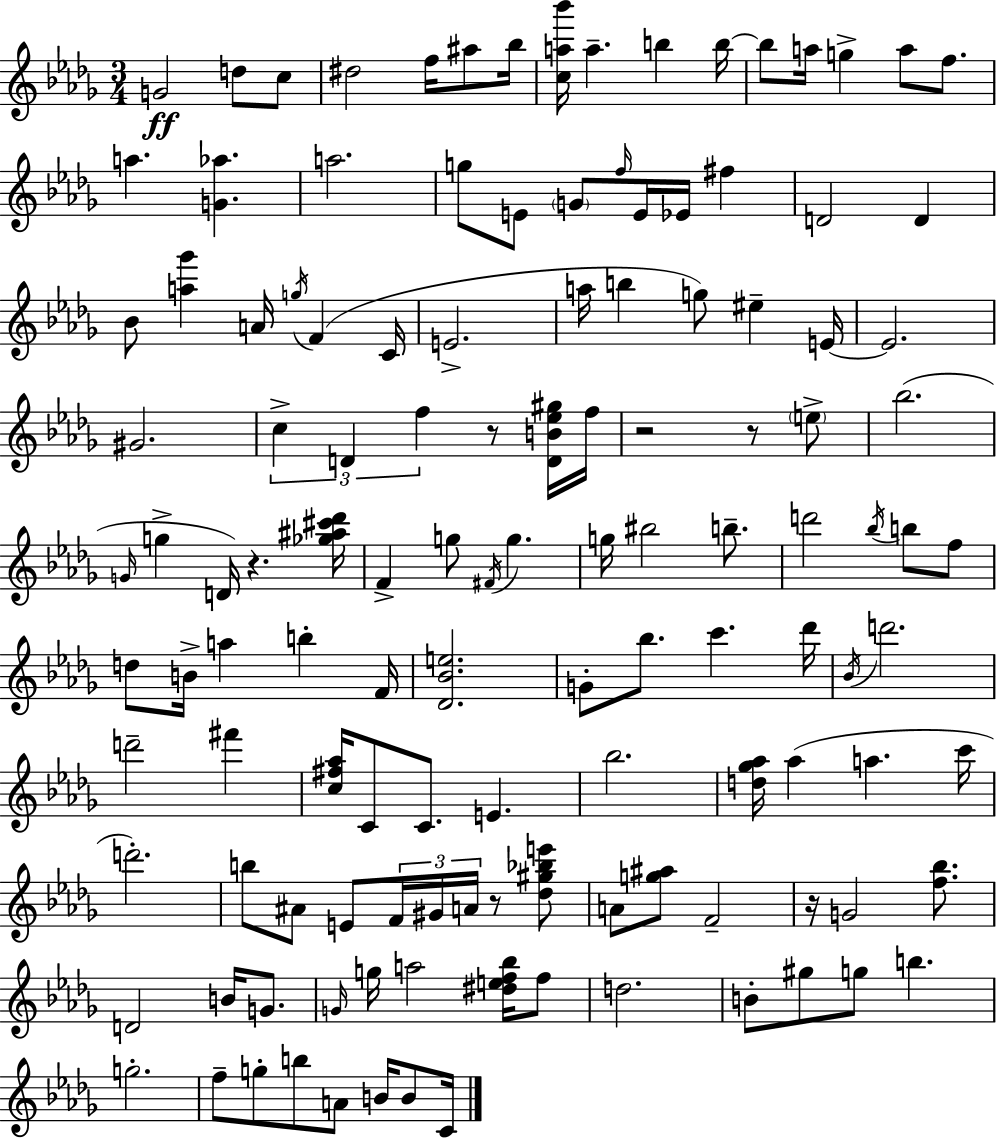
{
  \clef treble
  \numericTimeSignature
  \time 3/4
  \key bes \minor
  g'2\ff d''8 c''8 | dis''2 f''16 ais''8 bes''16 | <c'' a'' bes'''>16 a''4.-- b''4 b''16~ | b''8 a''16 g''4-> a''8 f''8. | \break a''4. <g' aes''>4. | a''2. | g''8 e'8 \parenthesize g'8 \grace { f''16 } e'16 ees'16 fis''4 | d'2 d'4 | \break bes'8 <a'' ges'''>4 a'16 \acciaccatura { g''16 } f'4( c'16 | e'2.-> | a''16 b''4 g''8) eis''4-- e'16~ | e'2. | \break gis'2. | \tuplet 3/2 { c''4-> d'4 f''4 } r8 <d' b' ees'' gis''>16 f''16 | r2 r8 \parenthesize e''8-> | bes''2.( | \break \grace { g'16 } g''4-> d'16) r4. <ges'' ais'' cis''' des'''>16 | f'4-> g''8 \acciaccatura { fis'16 } g''4. | g''16 bis''2 b''8.-- | d'''2 \acciaccatura { bes''16 } b''8 f''8 | \break d''8 b'16-> a''4 b''4-. f'16 | <des' bes' e''>2. | g'8-. bes''8. c'''4. des'''16 | \acciaccatura { bes'16 } d'''2. | \break d'''2-- fis'''4 | <c'' fis'' aes''>16 c'8 c'8. e'4. | bes''2. | <d'' ges'' aes''>16 aes''4( a''4. c'''16 | \break d'''2.-.) | b''8 ais'8 e'8 \tuplet 3/2 { f'16 gis'16 a'16 } r8 <des'' gis'' bes'' e'''>8 | a'8 <g'' ais''>8 f'2-- | r16 g'2 <f'' bes''>8. | \break d'2 b'16 g'8. | \grace { g'16 } g''16 a''2 <dis'' e'' f'' bes''>16 f''8 | d''2. | b'8-. gis''8 g''8 b''4. | \break g''2.-. | f''8-- g''8-. b''8 a'8 b'16 b'8 c'16 | \bar "|."
}